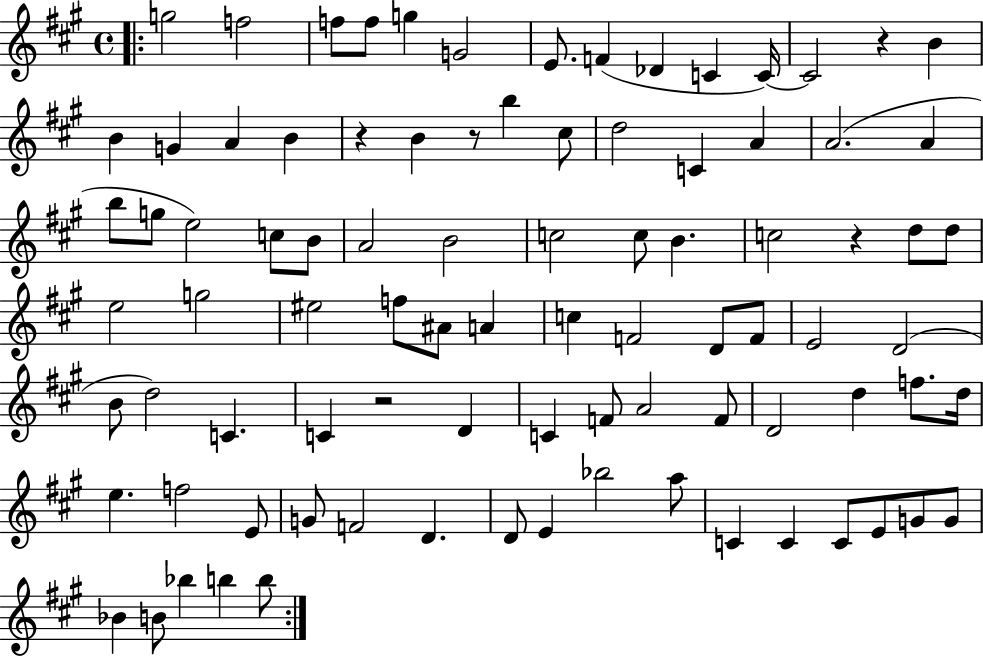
X:1
T:
M:C
L:1/8
K:A
|: =g4 =f4 | =f =f =g2 =G4 | E3/2 (=F2 _D2 =C2 =C/2-) | =C4 z2 B2 |
B2 =G2 A2 B2 | z2 B2 z b2 c | d4 =C2 A2 | (A6 A2 |
b =g e4) =c B | A4 B4 | =c4 =c B3 | =c4 z2 d d |
e4 =g4 | ^e4 =f ^A =A2 | =c2 =F4 D =F | E4 (D4 |
B d4) =C3 | =C2 z4 D2 | =C2 =F A4 =F | D4 d2 =f3/2 d/2 |
e3 =f4 E | =G =F4 D3 | D E2 _b4 a | =C2 =C2 =C E =G =G |
_B2 =B _b2 =b2 =b :|